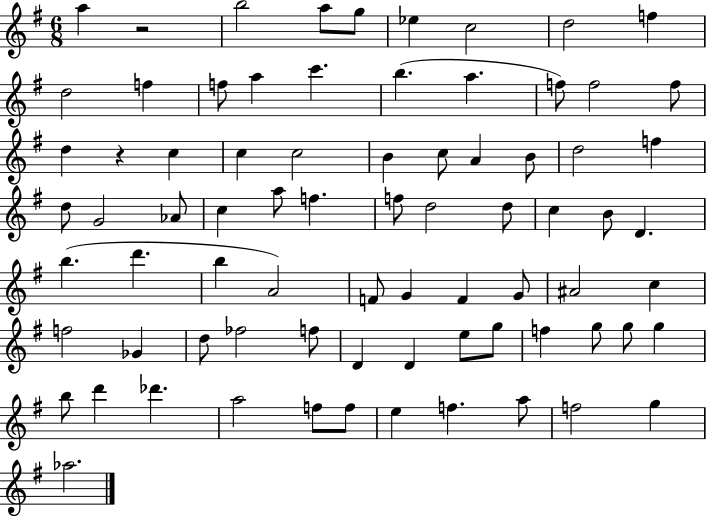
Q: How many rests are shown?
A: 2